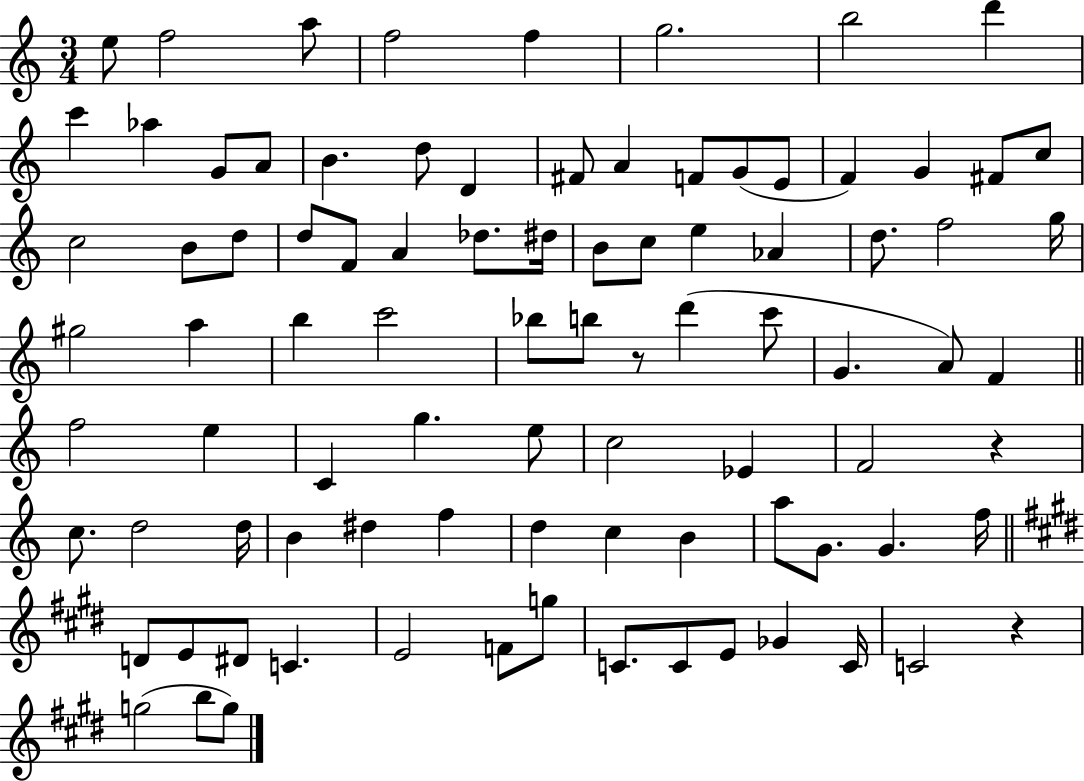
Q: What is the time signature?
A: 3/4